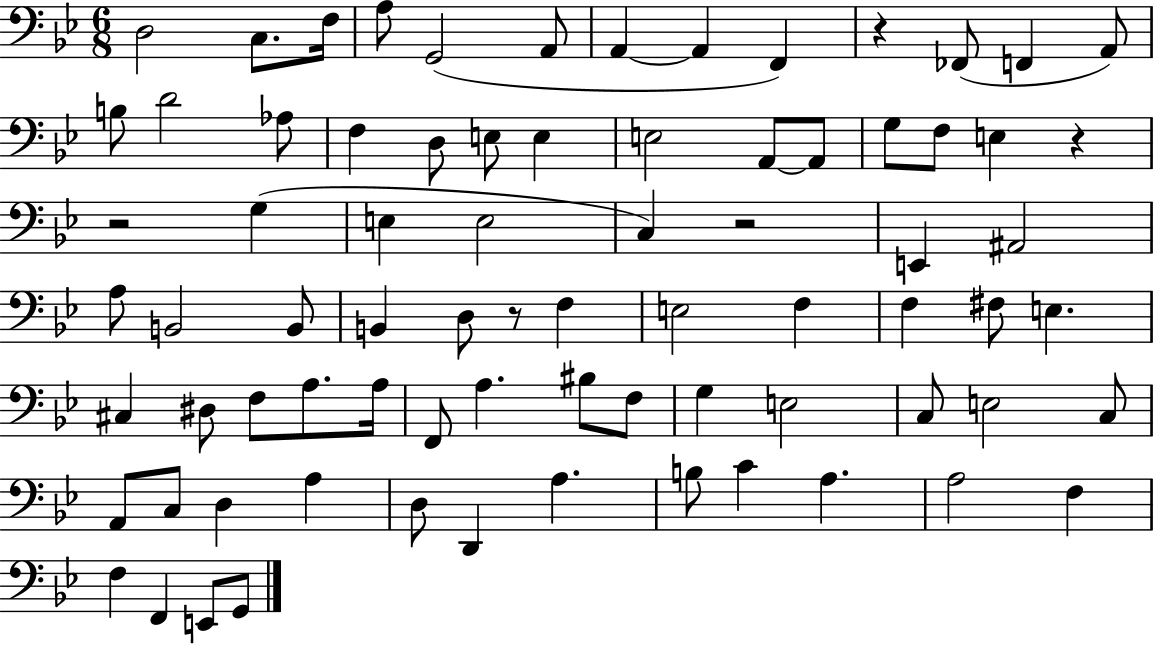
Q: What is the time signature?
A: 6/8